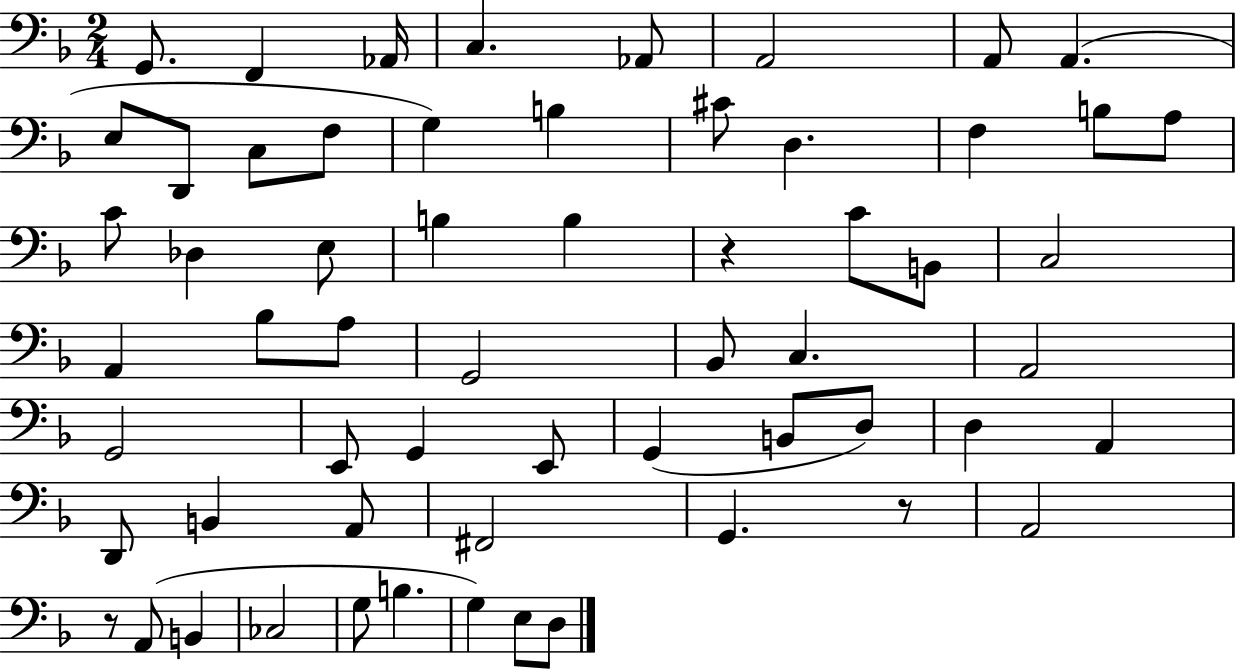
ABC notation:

X:1
T:
M:2/4
L:1/8
K:F clef=bass
G,,3/2 F,,2 _A,,/2 | C,3 _A,, | A,,4 | A,, (A,,3 |
E, D,, C, F, | G,2) =B,2 | ^C D,3 | F,2 =B, A, |
C _D,2 E, | =B,2 =B,2 | z2 C =B,, | C,4 |
A,,2 B, A, | G,,4 | B,, C,3 | A,,4 |
G,,4 | E,, G,,2 E,, | (G,,2 =B,, D,) | D,2 A,,2 |
D,, =B,,2 A,, | ^F,,4 | G,,3 z | A,,4 |
z (A,, =B,,2 | _C,4 | G, =B,3 | G,2) E, D, |]